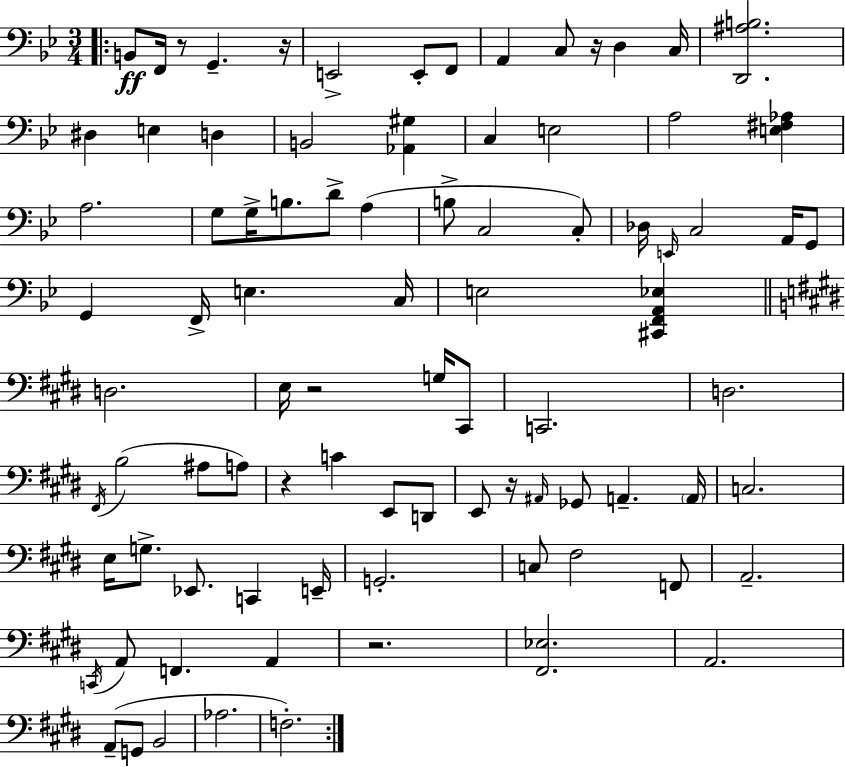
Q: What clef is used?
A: bass